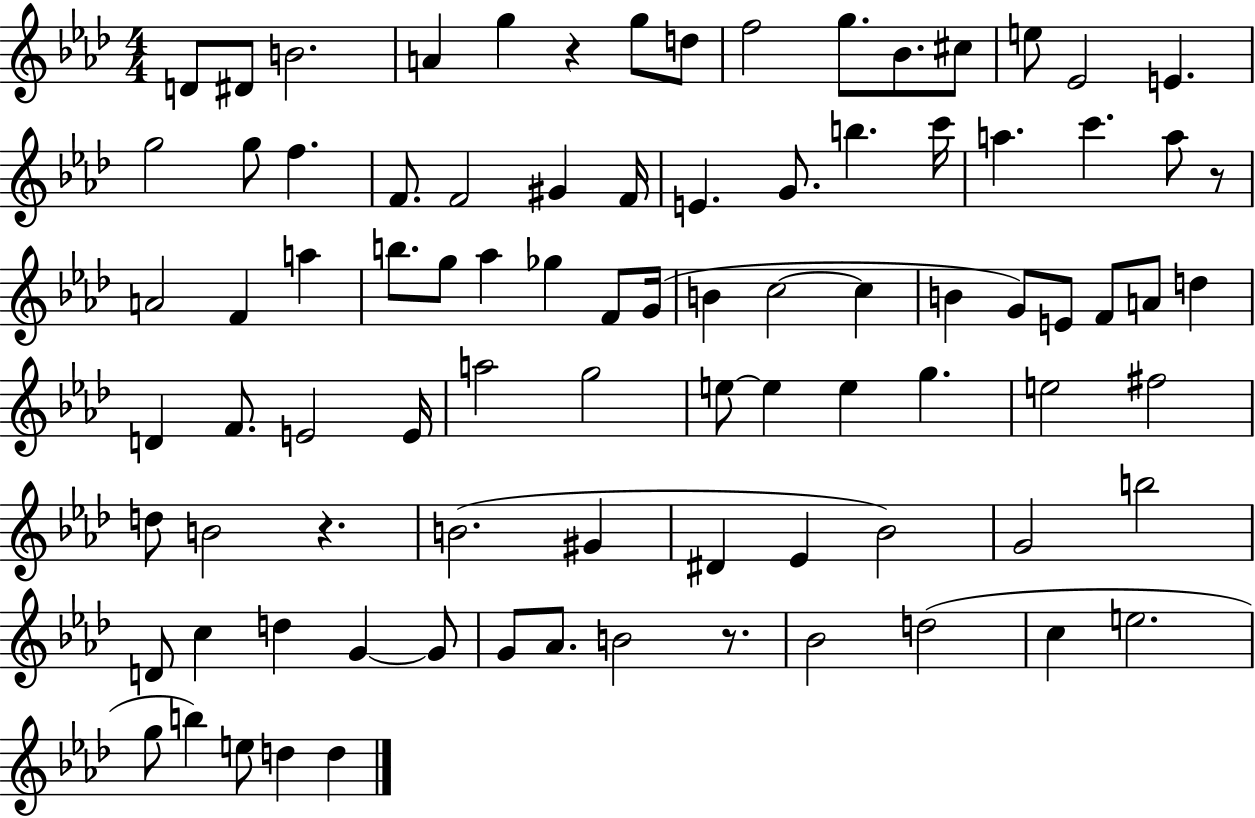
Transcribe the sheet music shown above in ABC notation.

X:1
T:
M:4/4
L:1/8
K:Ab
=D ^D =B6 | =A2 g2 z2 g =d | f4 g3/2 B3/2 ^c | =e _E4 =E3 |
g4 g f3 | F3/2 F4 ^G2 F/2 | =E3 G3/2 =b3 c'/2 | =a3 c'3 =a z |
=A4 F2 =a2 | =b3/2 g a2 _g2 F (=G/2 | =B2 c4- c2 | =B2 G) =E F =A =d2 |
=D2 F3/2 =E4 =E/2 | =a4 g4 | =e- =e2 =e2 g3 | =e4 ^f4 |
=d =B4 z3 | (=B6 ^G2 | ^D2 E2 B4) | G4 =b4 |
=D c2 =d2 G2- G | G A3/2 =B4 z3/2 | B4 (=d4 | c2 =e6 |
g =b2) =e =d2 =d2 |]